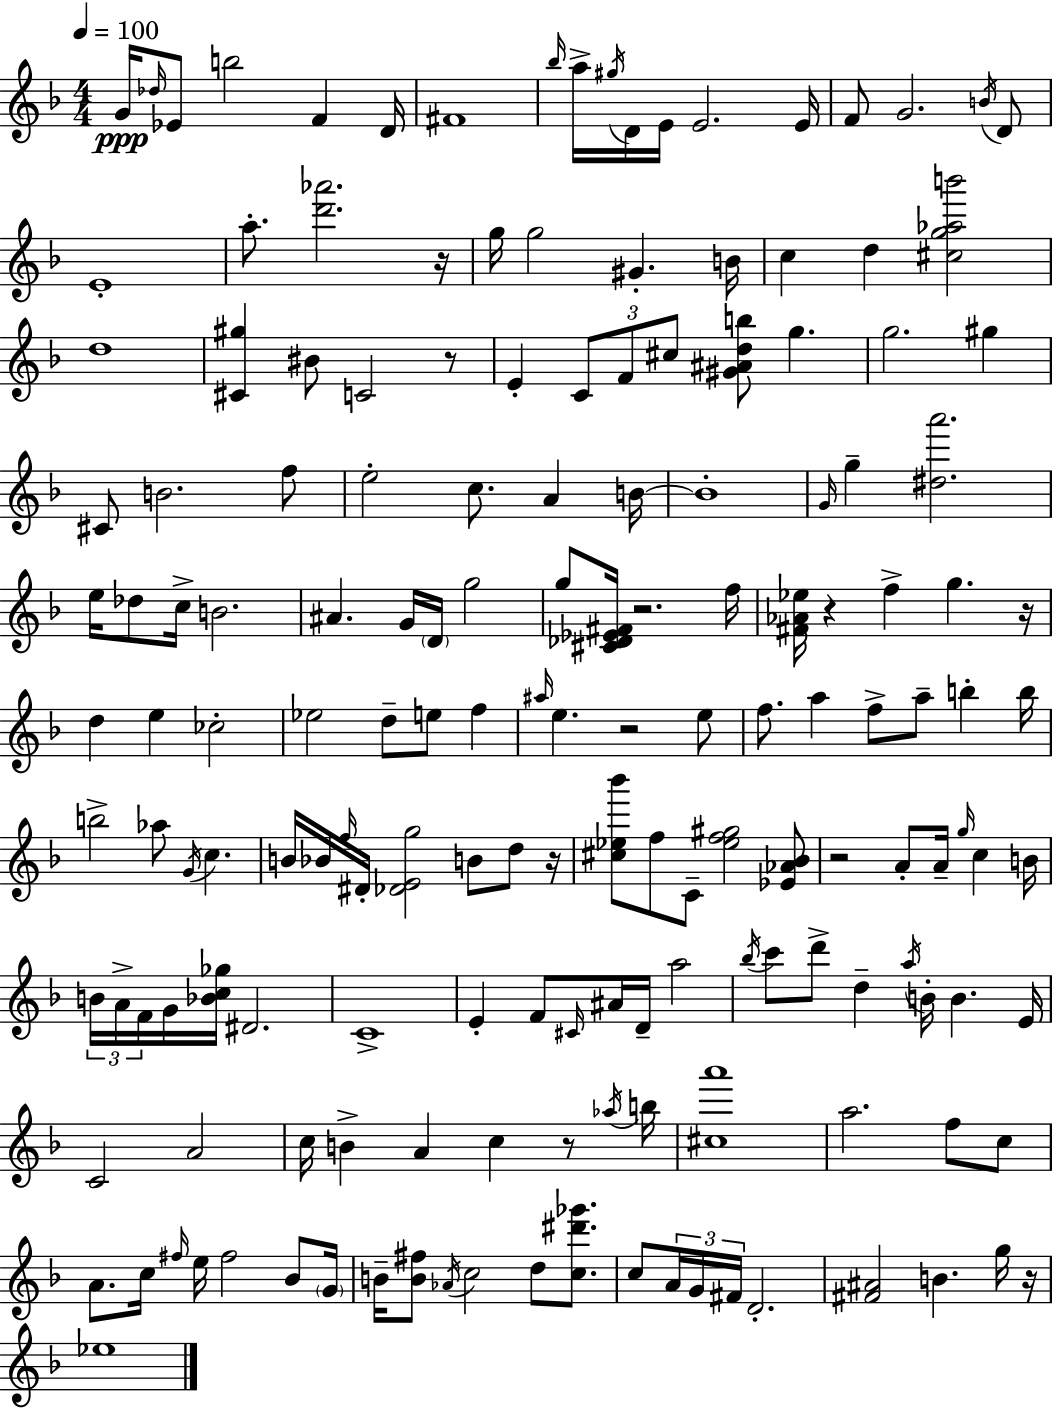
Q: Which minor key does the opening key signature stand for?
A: D minor